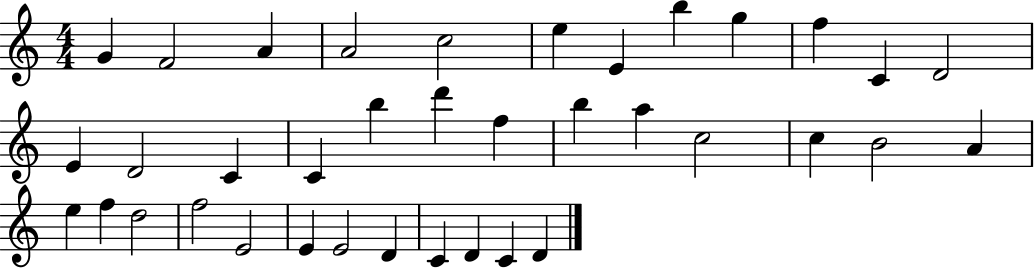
{
  \clef treble
  \numericTimeSignature
  \time 4/4
  \key c \major
  g'4 f'2 a'4 | a'2 c''2 | e''4 e'4 b''4 g''4 | f''4 c'4 d'2 | \break e'4 d'2 c'4 | c'4 b''4 d'''4 f''4 | b''4 a''4 c''2 | c''4 b'2 a'4 | \break e''4 f''4 d''2 | f''2 e'2 | e'4 e'2 d'4 | c'4 d'4 c'4 d'4 | \break \bar "|."
}